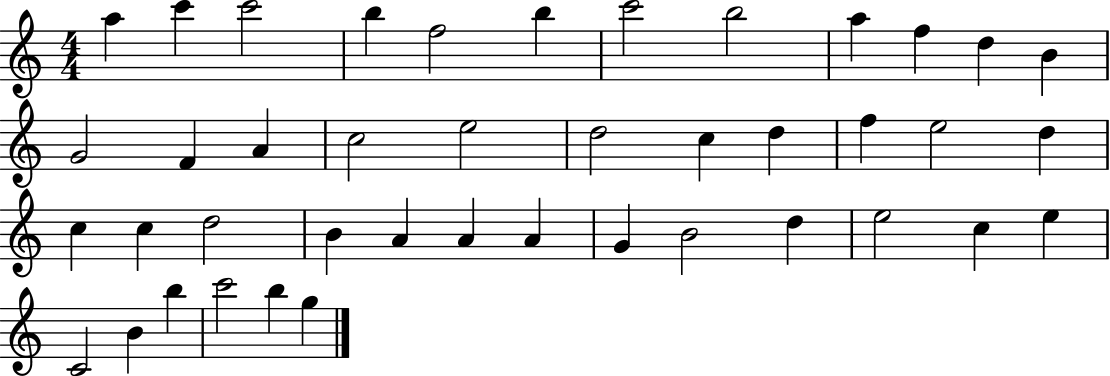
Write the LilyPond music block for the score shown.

{
  \clef treble
  \numericTimeSignature
  \time 4/4
  \key c \major
  a''4 c'''4 c'''2 | b''4 f''2 b''4 | c'''2 b''2 | a''4 f''4 d''4 b'4 | \break g'2 f'4 a'4 | c''2 e''2 | d''2 c''4 d''4 | f''4 e''2 d''4 | \break c''4 c''4 d''2 | b'4 a'4 a'4 a'4 | g'4 b'2 d''4 | e''2 c''4 e''4 | \break c'2 b'4 b''4 | c'''2 b''4 g''4 | \bar "|."
}